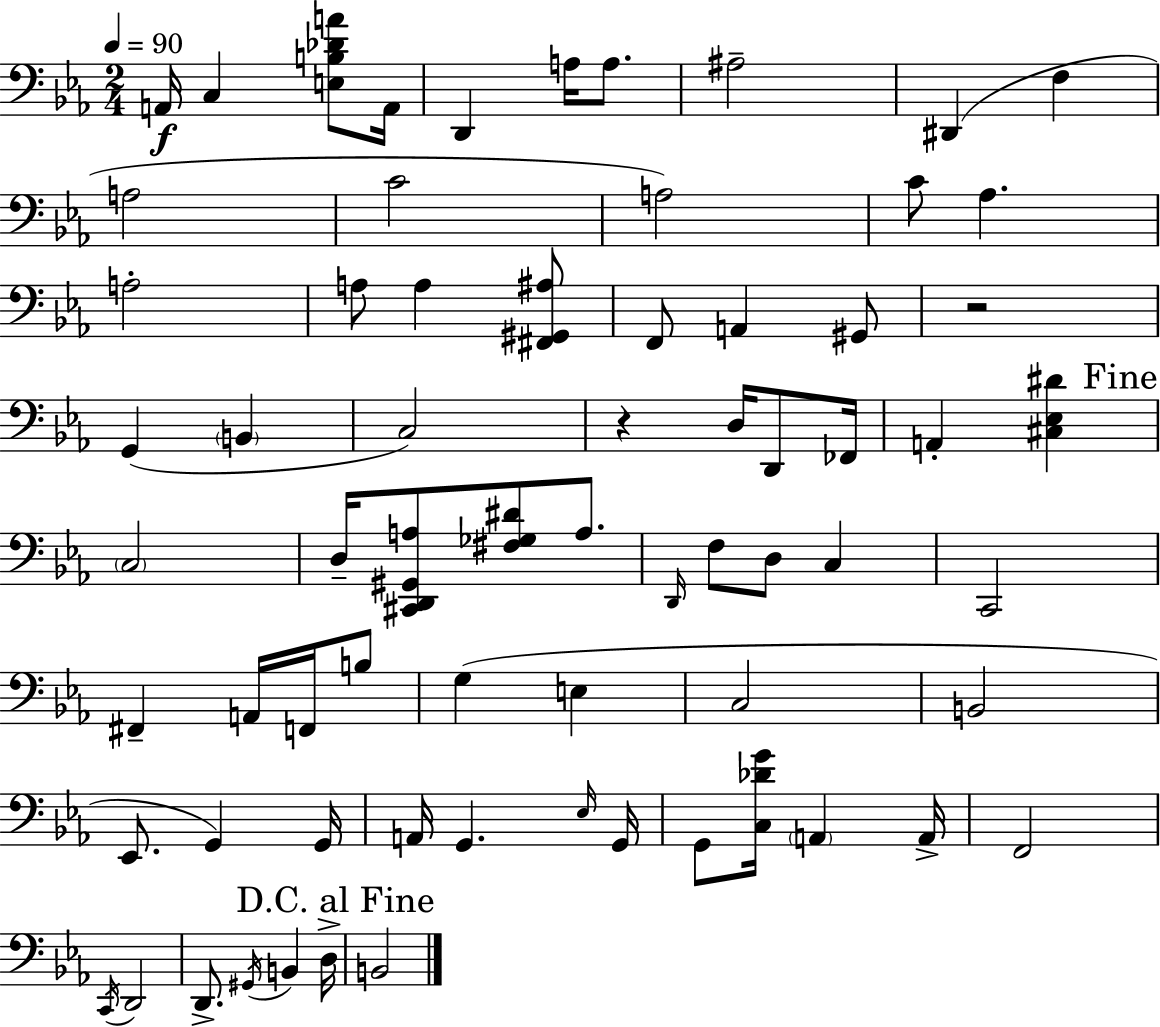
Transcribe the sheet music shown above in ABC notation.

X:1
T:
M:2/4
L:1/8
Q:1/4=90
K:Cm clef=bass
!f!=A,,/2 C,2 [=E,=B,_D=A] =A,,/2 | D,,2 =A,/2 =A,3/2 | !tenuto!^A,4 | (^D,,2 F,2 |
=A,4 | C4 | =A,4) | C A,3 |
.=A,4 | =A, =A,2 [^F,,^G,,^A,] | F,, =A,,2 ^G,, | z4 |
(G,,2 =B,,2 | C,4) | z2 D,/2 D,, _F,,/2 | .=A,,2 [^C,E,^D]2 "^Fine"|
C,4 | !tenuto!D,/2 [^C,,D,,^G,,=A,] [^F,_G,^D] =A,3/2 | {D,,/2} F, D, C,2 | C,,4 |
!tenuto!^F,,2 =A,,/2 =F,,/2 =B, | (G,2 =E,2 | C,4 | =B,,4 |
E,,3/2 G,,2) G,,/2 | =A,,/2 G,,3 {E,/2} G,,/2 | G,, [C,_DG]/2 =A,,2 !accent!=A,,/2 | F,,4 |
{/C,,/2} D,,4 | !accent!D,,3/2 {/^G,,/2} =B,,2 !accent!D,/2 | =B,,4 "^D.C. al Fine"|]